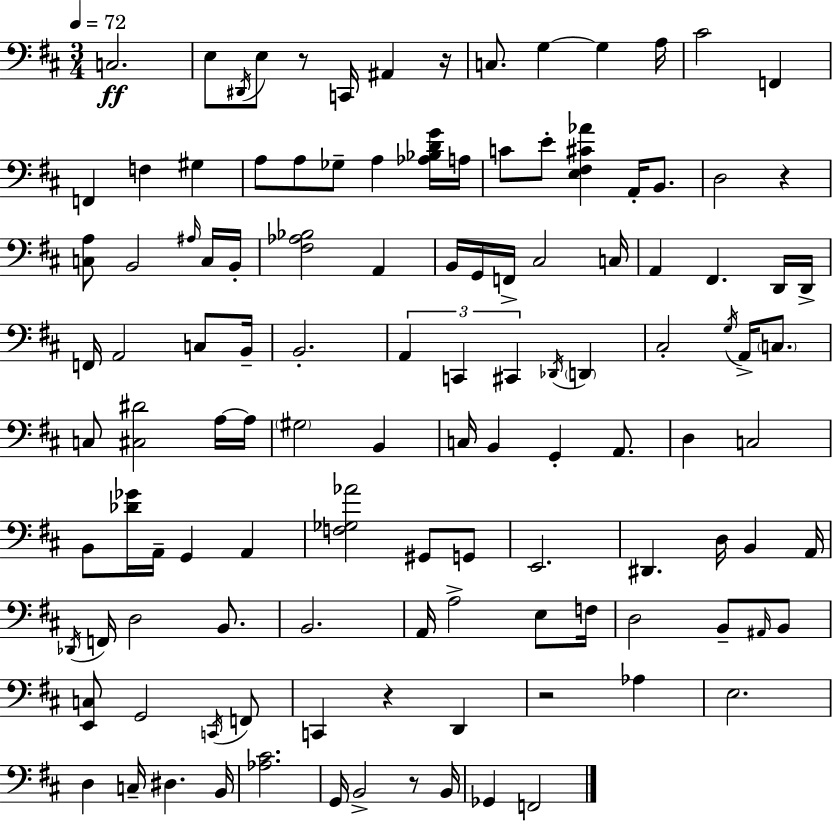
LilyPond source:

{
  \clef bass
  \numericTimeSignature
  \time 3/4
  \key d \major
  \tempo 4 = 72
  c2.\ff | e8 \acciaccatura { dis,16 } e8 r8 c,16 ais,4 r16 | c8. g4~ g4 a16 | cis'2 f,4 | \break f,4 f4 gis4 | a8 a8 ges8-- a4 <aes bes d' g'>16 a16 | c'8 e'8-. <e fis cis' aes'>4 a,16-. b,8. | d2 r4 | \break <c a>8 b,2 \grace { ais16 } c16 b,16-. | <fis aes bes>2 a,4 | b,16 g,16 f,16-> cis2 c16 | a,4 fis,4. d,16 d,16-> | \break f,16 a,2 c8 b,16-- | b,2.-. | \tuplet 3/2 { a,4 c,4 cis,4 } \acciaccatura { des,16 } \parenthesize d,4 | cis2-. \acciaccatura { g16 } a,16-> \parenthesize c8. | \break c8 <cis dis'>2 a16~ a16 | \parenthesize gis2 b,4 | c16 b,4 g,4-. a,8. | d4 c2 | \break b,8 <des' ges'>16 a,16-- g,4 a,4 | <f ges aes'>2 gis,8 g,8 | e,2. | dis,4. d16 b,4 a,16 | \break \acciaccatura { des,16 } f,16 d2 b,8. | b,2. | a,16 a2-> e8 f16 | d2 b,8-- \grace { ais,16 } b,8 | \break <e, c>8 g,2 \acciaccatura { c,16 } f,8 | c,4 r4 d,4 | r2 aes4 | e2. | \break d4 c16-- dis4. b,16 | <aes cis'>2. | g,16 b,2-> r8 b,16 | ges,4 f,2 | \break \bar "|."
}